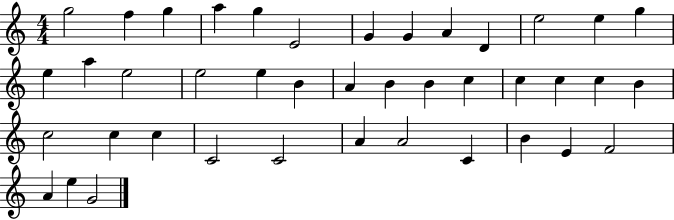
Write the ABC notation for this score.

X:1
T:
M:4/4
L:1/8
K:C
g4 f2 g2 | a2 g2 E4 | G2 G2 A2 D2 | e4 e2 g2 |
e2 a2 e4 | e4 e2 B2 | A2 B2 B2 c2 | c2 c2 c2 B2 |
c4 c2 c2 | C4 C4 | A2 A4 C2 | B2 E2 F4 |
A2 e2 G4 |]